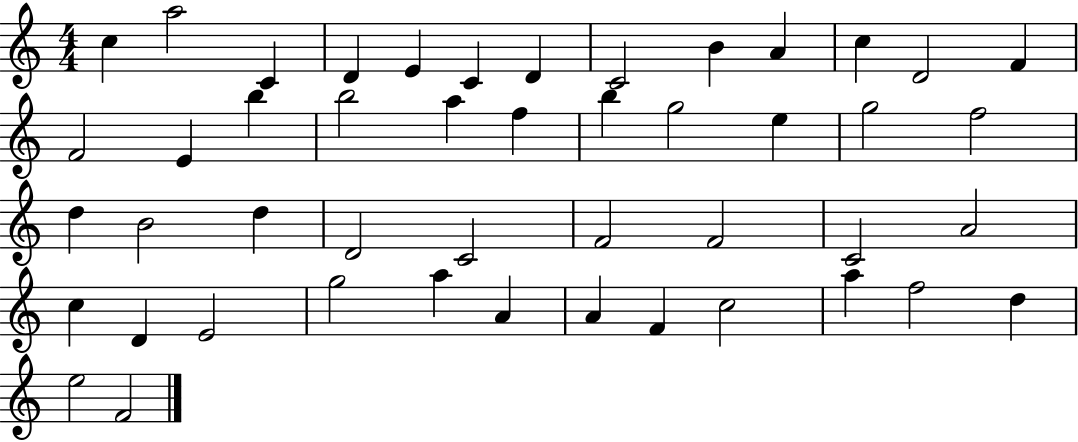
X:1
T:
M:4/4
L:1/8
K:C
c2 a4 C2 | D2 E2 C2 D2 | C4 B2 A2 | c2 D4 F2 |
F4 E2 b2 | b4 a2 f2 | b2 g4 e2 | g4 f4 |
d2 B4 d2 | D4 C4 | F4 F4 | C4 A4 |
c2 D2 E4 | g4 a2 A2 | A2 F2 c4 | a2 f4 d2 |
e4 F4 |]